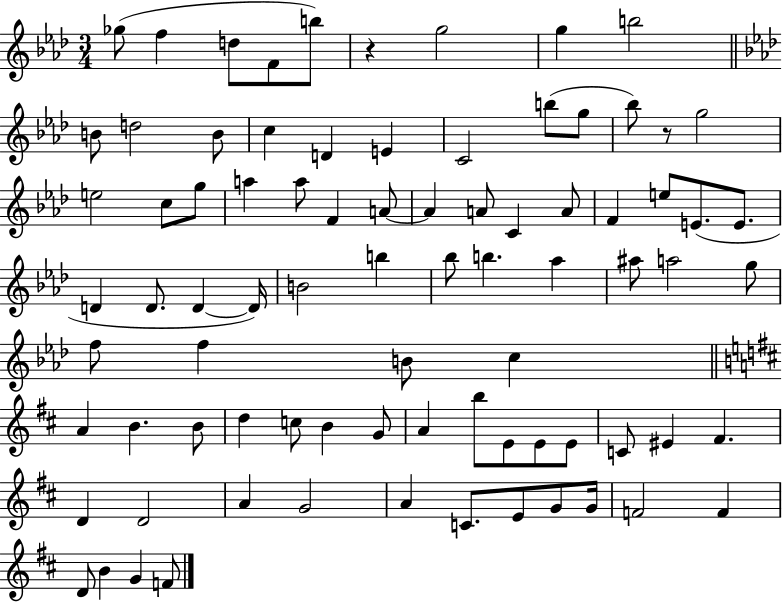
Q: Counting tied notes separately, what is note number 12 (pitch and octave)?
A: C5